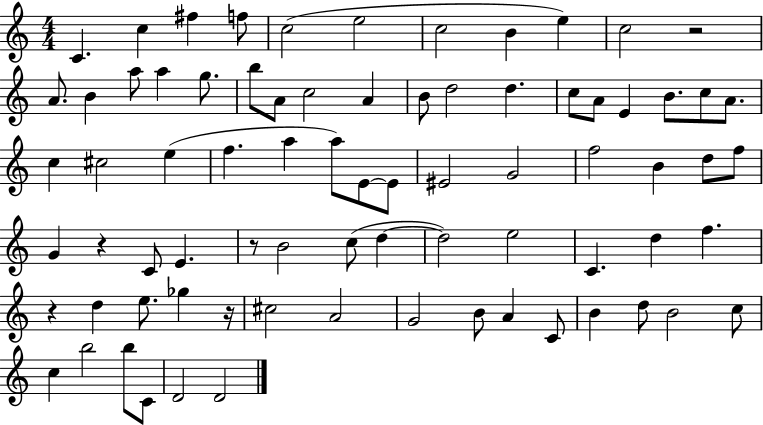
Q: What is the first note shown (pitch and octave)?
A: C4